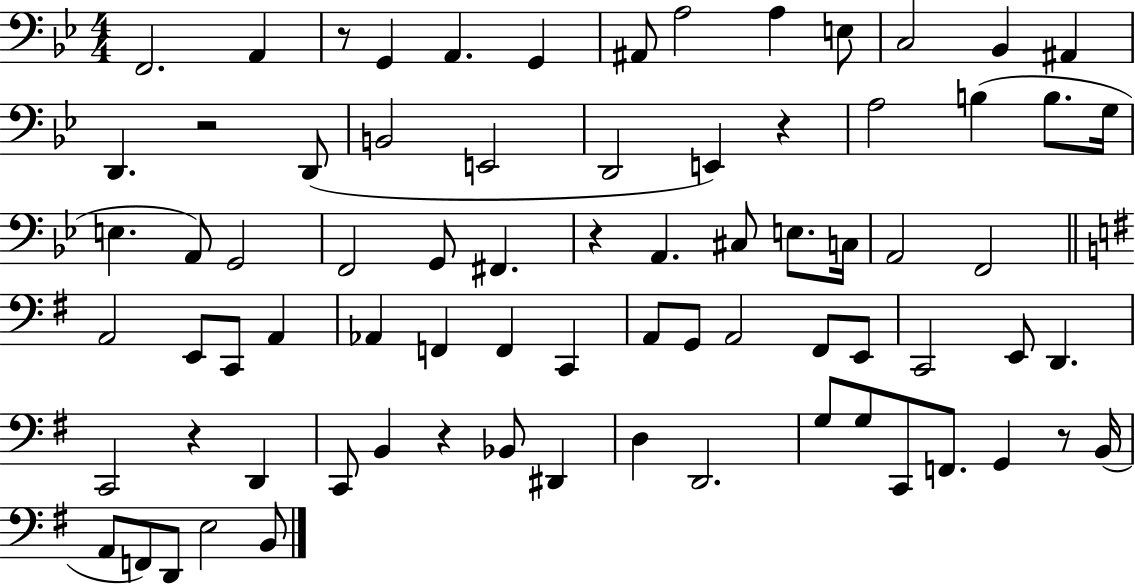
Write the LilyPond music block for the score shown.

{
  \clef bass
  \numericTimeSignature
  \time 4/4
  \key bes \major
  f,2. a,4 | r8 g,4 a,4. g,4 | ais,8 a2 a4 e8 | c2 bes,4 ais,4 | \break d,4. r2 d,8( | b,2 e,2 | d,2 e,4) r4 | a2 b4( b8. g16 | \break e4. a,8) g,2 | f,2 g,8 fis,4. | r4 a,4. cis8 e8. c16 | a,2 f,2 | \break \bar "||" \break \key g \major a,2 e,8 c,8 a,4 | aes,4 f,4 f,4 c,4 | a,8 g,8 a,2 fis,8 e,8 | c,2 e,8 d,4. | \break c,2 r4 d,4 | c,8 b,4 r4 bes,8 dis,4 | d4 d,2. | g8 g8 c,8 f,8. g,4 r8 b,16( | \break a,8 f,8) d,8 e2 b,8 | \bar "|."
}